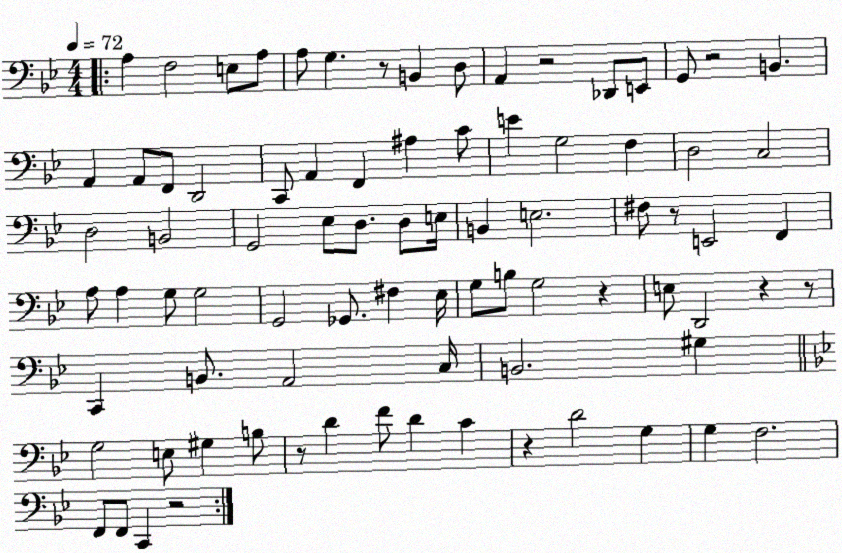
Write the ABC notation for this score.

X:1
T:
M:4/4
L:1/8
Q:1/4=72
K:Bb clef=bass
|: A,2 F,4 =E, A, | A, G,3 z =B,,2 D, | A,,2 z4 _D,, =E,, | G,, z4 =B,,3 |
A,,2 A,, F,, D,,4 | C,, A,,2 F,,2 ^A,2 C | =E2 G,4 F,2 | D,4 C,4 |
D,4 =B,,4 | G,,4 E, D,3/2 D, =E,/2 | =B,,2 =E,6 | ^F, z =E,,4 =F,,2 |
A, A,2 G, G,4 | G,,4 _G,,3/2 ^F,2 E,/2 | G, =B, G,4 z2 | =E, D,,4 z2 z |
C,,2 =B,,3/2 A,,4 C,/2 | =B,,6 ^G,2 ||
K:Bb clef=bass
G,4 =E, ^G,2 =B, | z D2 F D2 C2 | z2 D4 G,2 | G,2 F,6 |
F,, F,, C,,2 z4 :|